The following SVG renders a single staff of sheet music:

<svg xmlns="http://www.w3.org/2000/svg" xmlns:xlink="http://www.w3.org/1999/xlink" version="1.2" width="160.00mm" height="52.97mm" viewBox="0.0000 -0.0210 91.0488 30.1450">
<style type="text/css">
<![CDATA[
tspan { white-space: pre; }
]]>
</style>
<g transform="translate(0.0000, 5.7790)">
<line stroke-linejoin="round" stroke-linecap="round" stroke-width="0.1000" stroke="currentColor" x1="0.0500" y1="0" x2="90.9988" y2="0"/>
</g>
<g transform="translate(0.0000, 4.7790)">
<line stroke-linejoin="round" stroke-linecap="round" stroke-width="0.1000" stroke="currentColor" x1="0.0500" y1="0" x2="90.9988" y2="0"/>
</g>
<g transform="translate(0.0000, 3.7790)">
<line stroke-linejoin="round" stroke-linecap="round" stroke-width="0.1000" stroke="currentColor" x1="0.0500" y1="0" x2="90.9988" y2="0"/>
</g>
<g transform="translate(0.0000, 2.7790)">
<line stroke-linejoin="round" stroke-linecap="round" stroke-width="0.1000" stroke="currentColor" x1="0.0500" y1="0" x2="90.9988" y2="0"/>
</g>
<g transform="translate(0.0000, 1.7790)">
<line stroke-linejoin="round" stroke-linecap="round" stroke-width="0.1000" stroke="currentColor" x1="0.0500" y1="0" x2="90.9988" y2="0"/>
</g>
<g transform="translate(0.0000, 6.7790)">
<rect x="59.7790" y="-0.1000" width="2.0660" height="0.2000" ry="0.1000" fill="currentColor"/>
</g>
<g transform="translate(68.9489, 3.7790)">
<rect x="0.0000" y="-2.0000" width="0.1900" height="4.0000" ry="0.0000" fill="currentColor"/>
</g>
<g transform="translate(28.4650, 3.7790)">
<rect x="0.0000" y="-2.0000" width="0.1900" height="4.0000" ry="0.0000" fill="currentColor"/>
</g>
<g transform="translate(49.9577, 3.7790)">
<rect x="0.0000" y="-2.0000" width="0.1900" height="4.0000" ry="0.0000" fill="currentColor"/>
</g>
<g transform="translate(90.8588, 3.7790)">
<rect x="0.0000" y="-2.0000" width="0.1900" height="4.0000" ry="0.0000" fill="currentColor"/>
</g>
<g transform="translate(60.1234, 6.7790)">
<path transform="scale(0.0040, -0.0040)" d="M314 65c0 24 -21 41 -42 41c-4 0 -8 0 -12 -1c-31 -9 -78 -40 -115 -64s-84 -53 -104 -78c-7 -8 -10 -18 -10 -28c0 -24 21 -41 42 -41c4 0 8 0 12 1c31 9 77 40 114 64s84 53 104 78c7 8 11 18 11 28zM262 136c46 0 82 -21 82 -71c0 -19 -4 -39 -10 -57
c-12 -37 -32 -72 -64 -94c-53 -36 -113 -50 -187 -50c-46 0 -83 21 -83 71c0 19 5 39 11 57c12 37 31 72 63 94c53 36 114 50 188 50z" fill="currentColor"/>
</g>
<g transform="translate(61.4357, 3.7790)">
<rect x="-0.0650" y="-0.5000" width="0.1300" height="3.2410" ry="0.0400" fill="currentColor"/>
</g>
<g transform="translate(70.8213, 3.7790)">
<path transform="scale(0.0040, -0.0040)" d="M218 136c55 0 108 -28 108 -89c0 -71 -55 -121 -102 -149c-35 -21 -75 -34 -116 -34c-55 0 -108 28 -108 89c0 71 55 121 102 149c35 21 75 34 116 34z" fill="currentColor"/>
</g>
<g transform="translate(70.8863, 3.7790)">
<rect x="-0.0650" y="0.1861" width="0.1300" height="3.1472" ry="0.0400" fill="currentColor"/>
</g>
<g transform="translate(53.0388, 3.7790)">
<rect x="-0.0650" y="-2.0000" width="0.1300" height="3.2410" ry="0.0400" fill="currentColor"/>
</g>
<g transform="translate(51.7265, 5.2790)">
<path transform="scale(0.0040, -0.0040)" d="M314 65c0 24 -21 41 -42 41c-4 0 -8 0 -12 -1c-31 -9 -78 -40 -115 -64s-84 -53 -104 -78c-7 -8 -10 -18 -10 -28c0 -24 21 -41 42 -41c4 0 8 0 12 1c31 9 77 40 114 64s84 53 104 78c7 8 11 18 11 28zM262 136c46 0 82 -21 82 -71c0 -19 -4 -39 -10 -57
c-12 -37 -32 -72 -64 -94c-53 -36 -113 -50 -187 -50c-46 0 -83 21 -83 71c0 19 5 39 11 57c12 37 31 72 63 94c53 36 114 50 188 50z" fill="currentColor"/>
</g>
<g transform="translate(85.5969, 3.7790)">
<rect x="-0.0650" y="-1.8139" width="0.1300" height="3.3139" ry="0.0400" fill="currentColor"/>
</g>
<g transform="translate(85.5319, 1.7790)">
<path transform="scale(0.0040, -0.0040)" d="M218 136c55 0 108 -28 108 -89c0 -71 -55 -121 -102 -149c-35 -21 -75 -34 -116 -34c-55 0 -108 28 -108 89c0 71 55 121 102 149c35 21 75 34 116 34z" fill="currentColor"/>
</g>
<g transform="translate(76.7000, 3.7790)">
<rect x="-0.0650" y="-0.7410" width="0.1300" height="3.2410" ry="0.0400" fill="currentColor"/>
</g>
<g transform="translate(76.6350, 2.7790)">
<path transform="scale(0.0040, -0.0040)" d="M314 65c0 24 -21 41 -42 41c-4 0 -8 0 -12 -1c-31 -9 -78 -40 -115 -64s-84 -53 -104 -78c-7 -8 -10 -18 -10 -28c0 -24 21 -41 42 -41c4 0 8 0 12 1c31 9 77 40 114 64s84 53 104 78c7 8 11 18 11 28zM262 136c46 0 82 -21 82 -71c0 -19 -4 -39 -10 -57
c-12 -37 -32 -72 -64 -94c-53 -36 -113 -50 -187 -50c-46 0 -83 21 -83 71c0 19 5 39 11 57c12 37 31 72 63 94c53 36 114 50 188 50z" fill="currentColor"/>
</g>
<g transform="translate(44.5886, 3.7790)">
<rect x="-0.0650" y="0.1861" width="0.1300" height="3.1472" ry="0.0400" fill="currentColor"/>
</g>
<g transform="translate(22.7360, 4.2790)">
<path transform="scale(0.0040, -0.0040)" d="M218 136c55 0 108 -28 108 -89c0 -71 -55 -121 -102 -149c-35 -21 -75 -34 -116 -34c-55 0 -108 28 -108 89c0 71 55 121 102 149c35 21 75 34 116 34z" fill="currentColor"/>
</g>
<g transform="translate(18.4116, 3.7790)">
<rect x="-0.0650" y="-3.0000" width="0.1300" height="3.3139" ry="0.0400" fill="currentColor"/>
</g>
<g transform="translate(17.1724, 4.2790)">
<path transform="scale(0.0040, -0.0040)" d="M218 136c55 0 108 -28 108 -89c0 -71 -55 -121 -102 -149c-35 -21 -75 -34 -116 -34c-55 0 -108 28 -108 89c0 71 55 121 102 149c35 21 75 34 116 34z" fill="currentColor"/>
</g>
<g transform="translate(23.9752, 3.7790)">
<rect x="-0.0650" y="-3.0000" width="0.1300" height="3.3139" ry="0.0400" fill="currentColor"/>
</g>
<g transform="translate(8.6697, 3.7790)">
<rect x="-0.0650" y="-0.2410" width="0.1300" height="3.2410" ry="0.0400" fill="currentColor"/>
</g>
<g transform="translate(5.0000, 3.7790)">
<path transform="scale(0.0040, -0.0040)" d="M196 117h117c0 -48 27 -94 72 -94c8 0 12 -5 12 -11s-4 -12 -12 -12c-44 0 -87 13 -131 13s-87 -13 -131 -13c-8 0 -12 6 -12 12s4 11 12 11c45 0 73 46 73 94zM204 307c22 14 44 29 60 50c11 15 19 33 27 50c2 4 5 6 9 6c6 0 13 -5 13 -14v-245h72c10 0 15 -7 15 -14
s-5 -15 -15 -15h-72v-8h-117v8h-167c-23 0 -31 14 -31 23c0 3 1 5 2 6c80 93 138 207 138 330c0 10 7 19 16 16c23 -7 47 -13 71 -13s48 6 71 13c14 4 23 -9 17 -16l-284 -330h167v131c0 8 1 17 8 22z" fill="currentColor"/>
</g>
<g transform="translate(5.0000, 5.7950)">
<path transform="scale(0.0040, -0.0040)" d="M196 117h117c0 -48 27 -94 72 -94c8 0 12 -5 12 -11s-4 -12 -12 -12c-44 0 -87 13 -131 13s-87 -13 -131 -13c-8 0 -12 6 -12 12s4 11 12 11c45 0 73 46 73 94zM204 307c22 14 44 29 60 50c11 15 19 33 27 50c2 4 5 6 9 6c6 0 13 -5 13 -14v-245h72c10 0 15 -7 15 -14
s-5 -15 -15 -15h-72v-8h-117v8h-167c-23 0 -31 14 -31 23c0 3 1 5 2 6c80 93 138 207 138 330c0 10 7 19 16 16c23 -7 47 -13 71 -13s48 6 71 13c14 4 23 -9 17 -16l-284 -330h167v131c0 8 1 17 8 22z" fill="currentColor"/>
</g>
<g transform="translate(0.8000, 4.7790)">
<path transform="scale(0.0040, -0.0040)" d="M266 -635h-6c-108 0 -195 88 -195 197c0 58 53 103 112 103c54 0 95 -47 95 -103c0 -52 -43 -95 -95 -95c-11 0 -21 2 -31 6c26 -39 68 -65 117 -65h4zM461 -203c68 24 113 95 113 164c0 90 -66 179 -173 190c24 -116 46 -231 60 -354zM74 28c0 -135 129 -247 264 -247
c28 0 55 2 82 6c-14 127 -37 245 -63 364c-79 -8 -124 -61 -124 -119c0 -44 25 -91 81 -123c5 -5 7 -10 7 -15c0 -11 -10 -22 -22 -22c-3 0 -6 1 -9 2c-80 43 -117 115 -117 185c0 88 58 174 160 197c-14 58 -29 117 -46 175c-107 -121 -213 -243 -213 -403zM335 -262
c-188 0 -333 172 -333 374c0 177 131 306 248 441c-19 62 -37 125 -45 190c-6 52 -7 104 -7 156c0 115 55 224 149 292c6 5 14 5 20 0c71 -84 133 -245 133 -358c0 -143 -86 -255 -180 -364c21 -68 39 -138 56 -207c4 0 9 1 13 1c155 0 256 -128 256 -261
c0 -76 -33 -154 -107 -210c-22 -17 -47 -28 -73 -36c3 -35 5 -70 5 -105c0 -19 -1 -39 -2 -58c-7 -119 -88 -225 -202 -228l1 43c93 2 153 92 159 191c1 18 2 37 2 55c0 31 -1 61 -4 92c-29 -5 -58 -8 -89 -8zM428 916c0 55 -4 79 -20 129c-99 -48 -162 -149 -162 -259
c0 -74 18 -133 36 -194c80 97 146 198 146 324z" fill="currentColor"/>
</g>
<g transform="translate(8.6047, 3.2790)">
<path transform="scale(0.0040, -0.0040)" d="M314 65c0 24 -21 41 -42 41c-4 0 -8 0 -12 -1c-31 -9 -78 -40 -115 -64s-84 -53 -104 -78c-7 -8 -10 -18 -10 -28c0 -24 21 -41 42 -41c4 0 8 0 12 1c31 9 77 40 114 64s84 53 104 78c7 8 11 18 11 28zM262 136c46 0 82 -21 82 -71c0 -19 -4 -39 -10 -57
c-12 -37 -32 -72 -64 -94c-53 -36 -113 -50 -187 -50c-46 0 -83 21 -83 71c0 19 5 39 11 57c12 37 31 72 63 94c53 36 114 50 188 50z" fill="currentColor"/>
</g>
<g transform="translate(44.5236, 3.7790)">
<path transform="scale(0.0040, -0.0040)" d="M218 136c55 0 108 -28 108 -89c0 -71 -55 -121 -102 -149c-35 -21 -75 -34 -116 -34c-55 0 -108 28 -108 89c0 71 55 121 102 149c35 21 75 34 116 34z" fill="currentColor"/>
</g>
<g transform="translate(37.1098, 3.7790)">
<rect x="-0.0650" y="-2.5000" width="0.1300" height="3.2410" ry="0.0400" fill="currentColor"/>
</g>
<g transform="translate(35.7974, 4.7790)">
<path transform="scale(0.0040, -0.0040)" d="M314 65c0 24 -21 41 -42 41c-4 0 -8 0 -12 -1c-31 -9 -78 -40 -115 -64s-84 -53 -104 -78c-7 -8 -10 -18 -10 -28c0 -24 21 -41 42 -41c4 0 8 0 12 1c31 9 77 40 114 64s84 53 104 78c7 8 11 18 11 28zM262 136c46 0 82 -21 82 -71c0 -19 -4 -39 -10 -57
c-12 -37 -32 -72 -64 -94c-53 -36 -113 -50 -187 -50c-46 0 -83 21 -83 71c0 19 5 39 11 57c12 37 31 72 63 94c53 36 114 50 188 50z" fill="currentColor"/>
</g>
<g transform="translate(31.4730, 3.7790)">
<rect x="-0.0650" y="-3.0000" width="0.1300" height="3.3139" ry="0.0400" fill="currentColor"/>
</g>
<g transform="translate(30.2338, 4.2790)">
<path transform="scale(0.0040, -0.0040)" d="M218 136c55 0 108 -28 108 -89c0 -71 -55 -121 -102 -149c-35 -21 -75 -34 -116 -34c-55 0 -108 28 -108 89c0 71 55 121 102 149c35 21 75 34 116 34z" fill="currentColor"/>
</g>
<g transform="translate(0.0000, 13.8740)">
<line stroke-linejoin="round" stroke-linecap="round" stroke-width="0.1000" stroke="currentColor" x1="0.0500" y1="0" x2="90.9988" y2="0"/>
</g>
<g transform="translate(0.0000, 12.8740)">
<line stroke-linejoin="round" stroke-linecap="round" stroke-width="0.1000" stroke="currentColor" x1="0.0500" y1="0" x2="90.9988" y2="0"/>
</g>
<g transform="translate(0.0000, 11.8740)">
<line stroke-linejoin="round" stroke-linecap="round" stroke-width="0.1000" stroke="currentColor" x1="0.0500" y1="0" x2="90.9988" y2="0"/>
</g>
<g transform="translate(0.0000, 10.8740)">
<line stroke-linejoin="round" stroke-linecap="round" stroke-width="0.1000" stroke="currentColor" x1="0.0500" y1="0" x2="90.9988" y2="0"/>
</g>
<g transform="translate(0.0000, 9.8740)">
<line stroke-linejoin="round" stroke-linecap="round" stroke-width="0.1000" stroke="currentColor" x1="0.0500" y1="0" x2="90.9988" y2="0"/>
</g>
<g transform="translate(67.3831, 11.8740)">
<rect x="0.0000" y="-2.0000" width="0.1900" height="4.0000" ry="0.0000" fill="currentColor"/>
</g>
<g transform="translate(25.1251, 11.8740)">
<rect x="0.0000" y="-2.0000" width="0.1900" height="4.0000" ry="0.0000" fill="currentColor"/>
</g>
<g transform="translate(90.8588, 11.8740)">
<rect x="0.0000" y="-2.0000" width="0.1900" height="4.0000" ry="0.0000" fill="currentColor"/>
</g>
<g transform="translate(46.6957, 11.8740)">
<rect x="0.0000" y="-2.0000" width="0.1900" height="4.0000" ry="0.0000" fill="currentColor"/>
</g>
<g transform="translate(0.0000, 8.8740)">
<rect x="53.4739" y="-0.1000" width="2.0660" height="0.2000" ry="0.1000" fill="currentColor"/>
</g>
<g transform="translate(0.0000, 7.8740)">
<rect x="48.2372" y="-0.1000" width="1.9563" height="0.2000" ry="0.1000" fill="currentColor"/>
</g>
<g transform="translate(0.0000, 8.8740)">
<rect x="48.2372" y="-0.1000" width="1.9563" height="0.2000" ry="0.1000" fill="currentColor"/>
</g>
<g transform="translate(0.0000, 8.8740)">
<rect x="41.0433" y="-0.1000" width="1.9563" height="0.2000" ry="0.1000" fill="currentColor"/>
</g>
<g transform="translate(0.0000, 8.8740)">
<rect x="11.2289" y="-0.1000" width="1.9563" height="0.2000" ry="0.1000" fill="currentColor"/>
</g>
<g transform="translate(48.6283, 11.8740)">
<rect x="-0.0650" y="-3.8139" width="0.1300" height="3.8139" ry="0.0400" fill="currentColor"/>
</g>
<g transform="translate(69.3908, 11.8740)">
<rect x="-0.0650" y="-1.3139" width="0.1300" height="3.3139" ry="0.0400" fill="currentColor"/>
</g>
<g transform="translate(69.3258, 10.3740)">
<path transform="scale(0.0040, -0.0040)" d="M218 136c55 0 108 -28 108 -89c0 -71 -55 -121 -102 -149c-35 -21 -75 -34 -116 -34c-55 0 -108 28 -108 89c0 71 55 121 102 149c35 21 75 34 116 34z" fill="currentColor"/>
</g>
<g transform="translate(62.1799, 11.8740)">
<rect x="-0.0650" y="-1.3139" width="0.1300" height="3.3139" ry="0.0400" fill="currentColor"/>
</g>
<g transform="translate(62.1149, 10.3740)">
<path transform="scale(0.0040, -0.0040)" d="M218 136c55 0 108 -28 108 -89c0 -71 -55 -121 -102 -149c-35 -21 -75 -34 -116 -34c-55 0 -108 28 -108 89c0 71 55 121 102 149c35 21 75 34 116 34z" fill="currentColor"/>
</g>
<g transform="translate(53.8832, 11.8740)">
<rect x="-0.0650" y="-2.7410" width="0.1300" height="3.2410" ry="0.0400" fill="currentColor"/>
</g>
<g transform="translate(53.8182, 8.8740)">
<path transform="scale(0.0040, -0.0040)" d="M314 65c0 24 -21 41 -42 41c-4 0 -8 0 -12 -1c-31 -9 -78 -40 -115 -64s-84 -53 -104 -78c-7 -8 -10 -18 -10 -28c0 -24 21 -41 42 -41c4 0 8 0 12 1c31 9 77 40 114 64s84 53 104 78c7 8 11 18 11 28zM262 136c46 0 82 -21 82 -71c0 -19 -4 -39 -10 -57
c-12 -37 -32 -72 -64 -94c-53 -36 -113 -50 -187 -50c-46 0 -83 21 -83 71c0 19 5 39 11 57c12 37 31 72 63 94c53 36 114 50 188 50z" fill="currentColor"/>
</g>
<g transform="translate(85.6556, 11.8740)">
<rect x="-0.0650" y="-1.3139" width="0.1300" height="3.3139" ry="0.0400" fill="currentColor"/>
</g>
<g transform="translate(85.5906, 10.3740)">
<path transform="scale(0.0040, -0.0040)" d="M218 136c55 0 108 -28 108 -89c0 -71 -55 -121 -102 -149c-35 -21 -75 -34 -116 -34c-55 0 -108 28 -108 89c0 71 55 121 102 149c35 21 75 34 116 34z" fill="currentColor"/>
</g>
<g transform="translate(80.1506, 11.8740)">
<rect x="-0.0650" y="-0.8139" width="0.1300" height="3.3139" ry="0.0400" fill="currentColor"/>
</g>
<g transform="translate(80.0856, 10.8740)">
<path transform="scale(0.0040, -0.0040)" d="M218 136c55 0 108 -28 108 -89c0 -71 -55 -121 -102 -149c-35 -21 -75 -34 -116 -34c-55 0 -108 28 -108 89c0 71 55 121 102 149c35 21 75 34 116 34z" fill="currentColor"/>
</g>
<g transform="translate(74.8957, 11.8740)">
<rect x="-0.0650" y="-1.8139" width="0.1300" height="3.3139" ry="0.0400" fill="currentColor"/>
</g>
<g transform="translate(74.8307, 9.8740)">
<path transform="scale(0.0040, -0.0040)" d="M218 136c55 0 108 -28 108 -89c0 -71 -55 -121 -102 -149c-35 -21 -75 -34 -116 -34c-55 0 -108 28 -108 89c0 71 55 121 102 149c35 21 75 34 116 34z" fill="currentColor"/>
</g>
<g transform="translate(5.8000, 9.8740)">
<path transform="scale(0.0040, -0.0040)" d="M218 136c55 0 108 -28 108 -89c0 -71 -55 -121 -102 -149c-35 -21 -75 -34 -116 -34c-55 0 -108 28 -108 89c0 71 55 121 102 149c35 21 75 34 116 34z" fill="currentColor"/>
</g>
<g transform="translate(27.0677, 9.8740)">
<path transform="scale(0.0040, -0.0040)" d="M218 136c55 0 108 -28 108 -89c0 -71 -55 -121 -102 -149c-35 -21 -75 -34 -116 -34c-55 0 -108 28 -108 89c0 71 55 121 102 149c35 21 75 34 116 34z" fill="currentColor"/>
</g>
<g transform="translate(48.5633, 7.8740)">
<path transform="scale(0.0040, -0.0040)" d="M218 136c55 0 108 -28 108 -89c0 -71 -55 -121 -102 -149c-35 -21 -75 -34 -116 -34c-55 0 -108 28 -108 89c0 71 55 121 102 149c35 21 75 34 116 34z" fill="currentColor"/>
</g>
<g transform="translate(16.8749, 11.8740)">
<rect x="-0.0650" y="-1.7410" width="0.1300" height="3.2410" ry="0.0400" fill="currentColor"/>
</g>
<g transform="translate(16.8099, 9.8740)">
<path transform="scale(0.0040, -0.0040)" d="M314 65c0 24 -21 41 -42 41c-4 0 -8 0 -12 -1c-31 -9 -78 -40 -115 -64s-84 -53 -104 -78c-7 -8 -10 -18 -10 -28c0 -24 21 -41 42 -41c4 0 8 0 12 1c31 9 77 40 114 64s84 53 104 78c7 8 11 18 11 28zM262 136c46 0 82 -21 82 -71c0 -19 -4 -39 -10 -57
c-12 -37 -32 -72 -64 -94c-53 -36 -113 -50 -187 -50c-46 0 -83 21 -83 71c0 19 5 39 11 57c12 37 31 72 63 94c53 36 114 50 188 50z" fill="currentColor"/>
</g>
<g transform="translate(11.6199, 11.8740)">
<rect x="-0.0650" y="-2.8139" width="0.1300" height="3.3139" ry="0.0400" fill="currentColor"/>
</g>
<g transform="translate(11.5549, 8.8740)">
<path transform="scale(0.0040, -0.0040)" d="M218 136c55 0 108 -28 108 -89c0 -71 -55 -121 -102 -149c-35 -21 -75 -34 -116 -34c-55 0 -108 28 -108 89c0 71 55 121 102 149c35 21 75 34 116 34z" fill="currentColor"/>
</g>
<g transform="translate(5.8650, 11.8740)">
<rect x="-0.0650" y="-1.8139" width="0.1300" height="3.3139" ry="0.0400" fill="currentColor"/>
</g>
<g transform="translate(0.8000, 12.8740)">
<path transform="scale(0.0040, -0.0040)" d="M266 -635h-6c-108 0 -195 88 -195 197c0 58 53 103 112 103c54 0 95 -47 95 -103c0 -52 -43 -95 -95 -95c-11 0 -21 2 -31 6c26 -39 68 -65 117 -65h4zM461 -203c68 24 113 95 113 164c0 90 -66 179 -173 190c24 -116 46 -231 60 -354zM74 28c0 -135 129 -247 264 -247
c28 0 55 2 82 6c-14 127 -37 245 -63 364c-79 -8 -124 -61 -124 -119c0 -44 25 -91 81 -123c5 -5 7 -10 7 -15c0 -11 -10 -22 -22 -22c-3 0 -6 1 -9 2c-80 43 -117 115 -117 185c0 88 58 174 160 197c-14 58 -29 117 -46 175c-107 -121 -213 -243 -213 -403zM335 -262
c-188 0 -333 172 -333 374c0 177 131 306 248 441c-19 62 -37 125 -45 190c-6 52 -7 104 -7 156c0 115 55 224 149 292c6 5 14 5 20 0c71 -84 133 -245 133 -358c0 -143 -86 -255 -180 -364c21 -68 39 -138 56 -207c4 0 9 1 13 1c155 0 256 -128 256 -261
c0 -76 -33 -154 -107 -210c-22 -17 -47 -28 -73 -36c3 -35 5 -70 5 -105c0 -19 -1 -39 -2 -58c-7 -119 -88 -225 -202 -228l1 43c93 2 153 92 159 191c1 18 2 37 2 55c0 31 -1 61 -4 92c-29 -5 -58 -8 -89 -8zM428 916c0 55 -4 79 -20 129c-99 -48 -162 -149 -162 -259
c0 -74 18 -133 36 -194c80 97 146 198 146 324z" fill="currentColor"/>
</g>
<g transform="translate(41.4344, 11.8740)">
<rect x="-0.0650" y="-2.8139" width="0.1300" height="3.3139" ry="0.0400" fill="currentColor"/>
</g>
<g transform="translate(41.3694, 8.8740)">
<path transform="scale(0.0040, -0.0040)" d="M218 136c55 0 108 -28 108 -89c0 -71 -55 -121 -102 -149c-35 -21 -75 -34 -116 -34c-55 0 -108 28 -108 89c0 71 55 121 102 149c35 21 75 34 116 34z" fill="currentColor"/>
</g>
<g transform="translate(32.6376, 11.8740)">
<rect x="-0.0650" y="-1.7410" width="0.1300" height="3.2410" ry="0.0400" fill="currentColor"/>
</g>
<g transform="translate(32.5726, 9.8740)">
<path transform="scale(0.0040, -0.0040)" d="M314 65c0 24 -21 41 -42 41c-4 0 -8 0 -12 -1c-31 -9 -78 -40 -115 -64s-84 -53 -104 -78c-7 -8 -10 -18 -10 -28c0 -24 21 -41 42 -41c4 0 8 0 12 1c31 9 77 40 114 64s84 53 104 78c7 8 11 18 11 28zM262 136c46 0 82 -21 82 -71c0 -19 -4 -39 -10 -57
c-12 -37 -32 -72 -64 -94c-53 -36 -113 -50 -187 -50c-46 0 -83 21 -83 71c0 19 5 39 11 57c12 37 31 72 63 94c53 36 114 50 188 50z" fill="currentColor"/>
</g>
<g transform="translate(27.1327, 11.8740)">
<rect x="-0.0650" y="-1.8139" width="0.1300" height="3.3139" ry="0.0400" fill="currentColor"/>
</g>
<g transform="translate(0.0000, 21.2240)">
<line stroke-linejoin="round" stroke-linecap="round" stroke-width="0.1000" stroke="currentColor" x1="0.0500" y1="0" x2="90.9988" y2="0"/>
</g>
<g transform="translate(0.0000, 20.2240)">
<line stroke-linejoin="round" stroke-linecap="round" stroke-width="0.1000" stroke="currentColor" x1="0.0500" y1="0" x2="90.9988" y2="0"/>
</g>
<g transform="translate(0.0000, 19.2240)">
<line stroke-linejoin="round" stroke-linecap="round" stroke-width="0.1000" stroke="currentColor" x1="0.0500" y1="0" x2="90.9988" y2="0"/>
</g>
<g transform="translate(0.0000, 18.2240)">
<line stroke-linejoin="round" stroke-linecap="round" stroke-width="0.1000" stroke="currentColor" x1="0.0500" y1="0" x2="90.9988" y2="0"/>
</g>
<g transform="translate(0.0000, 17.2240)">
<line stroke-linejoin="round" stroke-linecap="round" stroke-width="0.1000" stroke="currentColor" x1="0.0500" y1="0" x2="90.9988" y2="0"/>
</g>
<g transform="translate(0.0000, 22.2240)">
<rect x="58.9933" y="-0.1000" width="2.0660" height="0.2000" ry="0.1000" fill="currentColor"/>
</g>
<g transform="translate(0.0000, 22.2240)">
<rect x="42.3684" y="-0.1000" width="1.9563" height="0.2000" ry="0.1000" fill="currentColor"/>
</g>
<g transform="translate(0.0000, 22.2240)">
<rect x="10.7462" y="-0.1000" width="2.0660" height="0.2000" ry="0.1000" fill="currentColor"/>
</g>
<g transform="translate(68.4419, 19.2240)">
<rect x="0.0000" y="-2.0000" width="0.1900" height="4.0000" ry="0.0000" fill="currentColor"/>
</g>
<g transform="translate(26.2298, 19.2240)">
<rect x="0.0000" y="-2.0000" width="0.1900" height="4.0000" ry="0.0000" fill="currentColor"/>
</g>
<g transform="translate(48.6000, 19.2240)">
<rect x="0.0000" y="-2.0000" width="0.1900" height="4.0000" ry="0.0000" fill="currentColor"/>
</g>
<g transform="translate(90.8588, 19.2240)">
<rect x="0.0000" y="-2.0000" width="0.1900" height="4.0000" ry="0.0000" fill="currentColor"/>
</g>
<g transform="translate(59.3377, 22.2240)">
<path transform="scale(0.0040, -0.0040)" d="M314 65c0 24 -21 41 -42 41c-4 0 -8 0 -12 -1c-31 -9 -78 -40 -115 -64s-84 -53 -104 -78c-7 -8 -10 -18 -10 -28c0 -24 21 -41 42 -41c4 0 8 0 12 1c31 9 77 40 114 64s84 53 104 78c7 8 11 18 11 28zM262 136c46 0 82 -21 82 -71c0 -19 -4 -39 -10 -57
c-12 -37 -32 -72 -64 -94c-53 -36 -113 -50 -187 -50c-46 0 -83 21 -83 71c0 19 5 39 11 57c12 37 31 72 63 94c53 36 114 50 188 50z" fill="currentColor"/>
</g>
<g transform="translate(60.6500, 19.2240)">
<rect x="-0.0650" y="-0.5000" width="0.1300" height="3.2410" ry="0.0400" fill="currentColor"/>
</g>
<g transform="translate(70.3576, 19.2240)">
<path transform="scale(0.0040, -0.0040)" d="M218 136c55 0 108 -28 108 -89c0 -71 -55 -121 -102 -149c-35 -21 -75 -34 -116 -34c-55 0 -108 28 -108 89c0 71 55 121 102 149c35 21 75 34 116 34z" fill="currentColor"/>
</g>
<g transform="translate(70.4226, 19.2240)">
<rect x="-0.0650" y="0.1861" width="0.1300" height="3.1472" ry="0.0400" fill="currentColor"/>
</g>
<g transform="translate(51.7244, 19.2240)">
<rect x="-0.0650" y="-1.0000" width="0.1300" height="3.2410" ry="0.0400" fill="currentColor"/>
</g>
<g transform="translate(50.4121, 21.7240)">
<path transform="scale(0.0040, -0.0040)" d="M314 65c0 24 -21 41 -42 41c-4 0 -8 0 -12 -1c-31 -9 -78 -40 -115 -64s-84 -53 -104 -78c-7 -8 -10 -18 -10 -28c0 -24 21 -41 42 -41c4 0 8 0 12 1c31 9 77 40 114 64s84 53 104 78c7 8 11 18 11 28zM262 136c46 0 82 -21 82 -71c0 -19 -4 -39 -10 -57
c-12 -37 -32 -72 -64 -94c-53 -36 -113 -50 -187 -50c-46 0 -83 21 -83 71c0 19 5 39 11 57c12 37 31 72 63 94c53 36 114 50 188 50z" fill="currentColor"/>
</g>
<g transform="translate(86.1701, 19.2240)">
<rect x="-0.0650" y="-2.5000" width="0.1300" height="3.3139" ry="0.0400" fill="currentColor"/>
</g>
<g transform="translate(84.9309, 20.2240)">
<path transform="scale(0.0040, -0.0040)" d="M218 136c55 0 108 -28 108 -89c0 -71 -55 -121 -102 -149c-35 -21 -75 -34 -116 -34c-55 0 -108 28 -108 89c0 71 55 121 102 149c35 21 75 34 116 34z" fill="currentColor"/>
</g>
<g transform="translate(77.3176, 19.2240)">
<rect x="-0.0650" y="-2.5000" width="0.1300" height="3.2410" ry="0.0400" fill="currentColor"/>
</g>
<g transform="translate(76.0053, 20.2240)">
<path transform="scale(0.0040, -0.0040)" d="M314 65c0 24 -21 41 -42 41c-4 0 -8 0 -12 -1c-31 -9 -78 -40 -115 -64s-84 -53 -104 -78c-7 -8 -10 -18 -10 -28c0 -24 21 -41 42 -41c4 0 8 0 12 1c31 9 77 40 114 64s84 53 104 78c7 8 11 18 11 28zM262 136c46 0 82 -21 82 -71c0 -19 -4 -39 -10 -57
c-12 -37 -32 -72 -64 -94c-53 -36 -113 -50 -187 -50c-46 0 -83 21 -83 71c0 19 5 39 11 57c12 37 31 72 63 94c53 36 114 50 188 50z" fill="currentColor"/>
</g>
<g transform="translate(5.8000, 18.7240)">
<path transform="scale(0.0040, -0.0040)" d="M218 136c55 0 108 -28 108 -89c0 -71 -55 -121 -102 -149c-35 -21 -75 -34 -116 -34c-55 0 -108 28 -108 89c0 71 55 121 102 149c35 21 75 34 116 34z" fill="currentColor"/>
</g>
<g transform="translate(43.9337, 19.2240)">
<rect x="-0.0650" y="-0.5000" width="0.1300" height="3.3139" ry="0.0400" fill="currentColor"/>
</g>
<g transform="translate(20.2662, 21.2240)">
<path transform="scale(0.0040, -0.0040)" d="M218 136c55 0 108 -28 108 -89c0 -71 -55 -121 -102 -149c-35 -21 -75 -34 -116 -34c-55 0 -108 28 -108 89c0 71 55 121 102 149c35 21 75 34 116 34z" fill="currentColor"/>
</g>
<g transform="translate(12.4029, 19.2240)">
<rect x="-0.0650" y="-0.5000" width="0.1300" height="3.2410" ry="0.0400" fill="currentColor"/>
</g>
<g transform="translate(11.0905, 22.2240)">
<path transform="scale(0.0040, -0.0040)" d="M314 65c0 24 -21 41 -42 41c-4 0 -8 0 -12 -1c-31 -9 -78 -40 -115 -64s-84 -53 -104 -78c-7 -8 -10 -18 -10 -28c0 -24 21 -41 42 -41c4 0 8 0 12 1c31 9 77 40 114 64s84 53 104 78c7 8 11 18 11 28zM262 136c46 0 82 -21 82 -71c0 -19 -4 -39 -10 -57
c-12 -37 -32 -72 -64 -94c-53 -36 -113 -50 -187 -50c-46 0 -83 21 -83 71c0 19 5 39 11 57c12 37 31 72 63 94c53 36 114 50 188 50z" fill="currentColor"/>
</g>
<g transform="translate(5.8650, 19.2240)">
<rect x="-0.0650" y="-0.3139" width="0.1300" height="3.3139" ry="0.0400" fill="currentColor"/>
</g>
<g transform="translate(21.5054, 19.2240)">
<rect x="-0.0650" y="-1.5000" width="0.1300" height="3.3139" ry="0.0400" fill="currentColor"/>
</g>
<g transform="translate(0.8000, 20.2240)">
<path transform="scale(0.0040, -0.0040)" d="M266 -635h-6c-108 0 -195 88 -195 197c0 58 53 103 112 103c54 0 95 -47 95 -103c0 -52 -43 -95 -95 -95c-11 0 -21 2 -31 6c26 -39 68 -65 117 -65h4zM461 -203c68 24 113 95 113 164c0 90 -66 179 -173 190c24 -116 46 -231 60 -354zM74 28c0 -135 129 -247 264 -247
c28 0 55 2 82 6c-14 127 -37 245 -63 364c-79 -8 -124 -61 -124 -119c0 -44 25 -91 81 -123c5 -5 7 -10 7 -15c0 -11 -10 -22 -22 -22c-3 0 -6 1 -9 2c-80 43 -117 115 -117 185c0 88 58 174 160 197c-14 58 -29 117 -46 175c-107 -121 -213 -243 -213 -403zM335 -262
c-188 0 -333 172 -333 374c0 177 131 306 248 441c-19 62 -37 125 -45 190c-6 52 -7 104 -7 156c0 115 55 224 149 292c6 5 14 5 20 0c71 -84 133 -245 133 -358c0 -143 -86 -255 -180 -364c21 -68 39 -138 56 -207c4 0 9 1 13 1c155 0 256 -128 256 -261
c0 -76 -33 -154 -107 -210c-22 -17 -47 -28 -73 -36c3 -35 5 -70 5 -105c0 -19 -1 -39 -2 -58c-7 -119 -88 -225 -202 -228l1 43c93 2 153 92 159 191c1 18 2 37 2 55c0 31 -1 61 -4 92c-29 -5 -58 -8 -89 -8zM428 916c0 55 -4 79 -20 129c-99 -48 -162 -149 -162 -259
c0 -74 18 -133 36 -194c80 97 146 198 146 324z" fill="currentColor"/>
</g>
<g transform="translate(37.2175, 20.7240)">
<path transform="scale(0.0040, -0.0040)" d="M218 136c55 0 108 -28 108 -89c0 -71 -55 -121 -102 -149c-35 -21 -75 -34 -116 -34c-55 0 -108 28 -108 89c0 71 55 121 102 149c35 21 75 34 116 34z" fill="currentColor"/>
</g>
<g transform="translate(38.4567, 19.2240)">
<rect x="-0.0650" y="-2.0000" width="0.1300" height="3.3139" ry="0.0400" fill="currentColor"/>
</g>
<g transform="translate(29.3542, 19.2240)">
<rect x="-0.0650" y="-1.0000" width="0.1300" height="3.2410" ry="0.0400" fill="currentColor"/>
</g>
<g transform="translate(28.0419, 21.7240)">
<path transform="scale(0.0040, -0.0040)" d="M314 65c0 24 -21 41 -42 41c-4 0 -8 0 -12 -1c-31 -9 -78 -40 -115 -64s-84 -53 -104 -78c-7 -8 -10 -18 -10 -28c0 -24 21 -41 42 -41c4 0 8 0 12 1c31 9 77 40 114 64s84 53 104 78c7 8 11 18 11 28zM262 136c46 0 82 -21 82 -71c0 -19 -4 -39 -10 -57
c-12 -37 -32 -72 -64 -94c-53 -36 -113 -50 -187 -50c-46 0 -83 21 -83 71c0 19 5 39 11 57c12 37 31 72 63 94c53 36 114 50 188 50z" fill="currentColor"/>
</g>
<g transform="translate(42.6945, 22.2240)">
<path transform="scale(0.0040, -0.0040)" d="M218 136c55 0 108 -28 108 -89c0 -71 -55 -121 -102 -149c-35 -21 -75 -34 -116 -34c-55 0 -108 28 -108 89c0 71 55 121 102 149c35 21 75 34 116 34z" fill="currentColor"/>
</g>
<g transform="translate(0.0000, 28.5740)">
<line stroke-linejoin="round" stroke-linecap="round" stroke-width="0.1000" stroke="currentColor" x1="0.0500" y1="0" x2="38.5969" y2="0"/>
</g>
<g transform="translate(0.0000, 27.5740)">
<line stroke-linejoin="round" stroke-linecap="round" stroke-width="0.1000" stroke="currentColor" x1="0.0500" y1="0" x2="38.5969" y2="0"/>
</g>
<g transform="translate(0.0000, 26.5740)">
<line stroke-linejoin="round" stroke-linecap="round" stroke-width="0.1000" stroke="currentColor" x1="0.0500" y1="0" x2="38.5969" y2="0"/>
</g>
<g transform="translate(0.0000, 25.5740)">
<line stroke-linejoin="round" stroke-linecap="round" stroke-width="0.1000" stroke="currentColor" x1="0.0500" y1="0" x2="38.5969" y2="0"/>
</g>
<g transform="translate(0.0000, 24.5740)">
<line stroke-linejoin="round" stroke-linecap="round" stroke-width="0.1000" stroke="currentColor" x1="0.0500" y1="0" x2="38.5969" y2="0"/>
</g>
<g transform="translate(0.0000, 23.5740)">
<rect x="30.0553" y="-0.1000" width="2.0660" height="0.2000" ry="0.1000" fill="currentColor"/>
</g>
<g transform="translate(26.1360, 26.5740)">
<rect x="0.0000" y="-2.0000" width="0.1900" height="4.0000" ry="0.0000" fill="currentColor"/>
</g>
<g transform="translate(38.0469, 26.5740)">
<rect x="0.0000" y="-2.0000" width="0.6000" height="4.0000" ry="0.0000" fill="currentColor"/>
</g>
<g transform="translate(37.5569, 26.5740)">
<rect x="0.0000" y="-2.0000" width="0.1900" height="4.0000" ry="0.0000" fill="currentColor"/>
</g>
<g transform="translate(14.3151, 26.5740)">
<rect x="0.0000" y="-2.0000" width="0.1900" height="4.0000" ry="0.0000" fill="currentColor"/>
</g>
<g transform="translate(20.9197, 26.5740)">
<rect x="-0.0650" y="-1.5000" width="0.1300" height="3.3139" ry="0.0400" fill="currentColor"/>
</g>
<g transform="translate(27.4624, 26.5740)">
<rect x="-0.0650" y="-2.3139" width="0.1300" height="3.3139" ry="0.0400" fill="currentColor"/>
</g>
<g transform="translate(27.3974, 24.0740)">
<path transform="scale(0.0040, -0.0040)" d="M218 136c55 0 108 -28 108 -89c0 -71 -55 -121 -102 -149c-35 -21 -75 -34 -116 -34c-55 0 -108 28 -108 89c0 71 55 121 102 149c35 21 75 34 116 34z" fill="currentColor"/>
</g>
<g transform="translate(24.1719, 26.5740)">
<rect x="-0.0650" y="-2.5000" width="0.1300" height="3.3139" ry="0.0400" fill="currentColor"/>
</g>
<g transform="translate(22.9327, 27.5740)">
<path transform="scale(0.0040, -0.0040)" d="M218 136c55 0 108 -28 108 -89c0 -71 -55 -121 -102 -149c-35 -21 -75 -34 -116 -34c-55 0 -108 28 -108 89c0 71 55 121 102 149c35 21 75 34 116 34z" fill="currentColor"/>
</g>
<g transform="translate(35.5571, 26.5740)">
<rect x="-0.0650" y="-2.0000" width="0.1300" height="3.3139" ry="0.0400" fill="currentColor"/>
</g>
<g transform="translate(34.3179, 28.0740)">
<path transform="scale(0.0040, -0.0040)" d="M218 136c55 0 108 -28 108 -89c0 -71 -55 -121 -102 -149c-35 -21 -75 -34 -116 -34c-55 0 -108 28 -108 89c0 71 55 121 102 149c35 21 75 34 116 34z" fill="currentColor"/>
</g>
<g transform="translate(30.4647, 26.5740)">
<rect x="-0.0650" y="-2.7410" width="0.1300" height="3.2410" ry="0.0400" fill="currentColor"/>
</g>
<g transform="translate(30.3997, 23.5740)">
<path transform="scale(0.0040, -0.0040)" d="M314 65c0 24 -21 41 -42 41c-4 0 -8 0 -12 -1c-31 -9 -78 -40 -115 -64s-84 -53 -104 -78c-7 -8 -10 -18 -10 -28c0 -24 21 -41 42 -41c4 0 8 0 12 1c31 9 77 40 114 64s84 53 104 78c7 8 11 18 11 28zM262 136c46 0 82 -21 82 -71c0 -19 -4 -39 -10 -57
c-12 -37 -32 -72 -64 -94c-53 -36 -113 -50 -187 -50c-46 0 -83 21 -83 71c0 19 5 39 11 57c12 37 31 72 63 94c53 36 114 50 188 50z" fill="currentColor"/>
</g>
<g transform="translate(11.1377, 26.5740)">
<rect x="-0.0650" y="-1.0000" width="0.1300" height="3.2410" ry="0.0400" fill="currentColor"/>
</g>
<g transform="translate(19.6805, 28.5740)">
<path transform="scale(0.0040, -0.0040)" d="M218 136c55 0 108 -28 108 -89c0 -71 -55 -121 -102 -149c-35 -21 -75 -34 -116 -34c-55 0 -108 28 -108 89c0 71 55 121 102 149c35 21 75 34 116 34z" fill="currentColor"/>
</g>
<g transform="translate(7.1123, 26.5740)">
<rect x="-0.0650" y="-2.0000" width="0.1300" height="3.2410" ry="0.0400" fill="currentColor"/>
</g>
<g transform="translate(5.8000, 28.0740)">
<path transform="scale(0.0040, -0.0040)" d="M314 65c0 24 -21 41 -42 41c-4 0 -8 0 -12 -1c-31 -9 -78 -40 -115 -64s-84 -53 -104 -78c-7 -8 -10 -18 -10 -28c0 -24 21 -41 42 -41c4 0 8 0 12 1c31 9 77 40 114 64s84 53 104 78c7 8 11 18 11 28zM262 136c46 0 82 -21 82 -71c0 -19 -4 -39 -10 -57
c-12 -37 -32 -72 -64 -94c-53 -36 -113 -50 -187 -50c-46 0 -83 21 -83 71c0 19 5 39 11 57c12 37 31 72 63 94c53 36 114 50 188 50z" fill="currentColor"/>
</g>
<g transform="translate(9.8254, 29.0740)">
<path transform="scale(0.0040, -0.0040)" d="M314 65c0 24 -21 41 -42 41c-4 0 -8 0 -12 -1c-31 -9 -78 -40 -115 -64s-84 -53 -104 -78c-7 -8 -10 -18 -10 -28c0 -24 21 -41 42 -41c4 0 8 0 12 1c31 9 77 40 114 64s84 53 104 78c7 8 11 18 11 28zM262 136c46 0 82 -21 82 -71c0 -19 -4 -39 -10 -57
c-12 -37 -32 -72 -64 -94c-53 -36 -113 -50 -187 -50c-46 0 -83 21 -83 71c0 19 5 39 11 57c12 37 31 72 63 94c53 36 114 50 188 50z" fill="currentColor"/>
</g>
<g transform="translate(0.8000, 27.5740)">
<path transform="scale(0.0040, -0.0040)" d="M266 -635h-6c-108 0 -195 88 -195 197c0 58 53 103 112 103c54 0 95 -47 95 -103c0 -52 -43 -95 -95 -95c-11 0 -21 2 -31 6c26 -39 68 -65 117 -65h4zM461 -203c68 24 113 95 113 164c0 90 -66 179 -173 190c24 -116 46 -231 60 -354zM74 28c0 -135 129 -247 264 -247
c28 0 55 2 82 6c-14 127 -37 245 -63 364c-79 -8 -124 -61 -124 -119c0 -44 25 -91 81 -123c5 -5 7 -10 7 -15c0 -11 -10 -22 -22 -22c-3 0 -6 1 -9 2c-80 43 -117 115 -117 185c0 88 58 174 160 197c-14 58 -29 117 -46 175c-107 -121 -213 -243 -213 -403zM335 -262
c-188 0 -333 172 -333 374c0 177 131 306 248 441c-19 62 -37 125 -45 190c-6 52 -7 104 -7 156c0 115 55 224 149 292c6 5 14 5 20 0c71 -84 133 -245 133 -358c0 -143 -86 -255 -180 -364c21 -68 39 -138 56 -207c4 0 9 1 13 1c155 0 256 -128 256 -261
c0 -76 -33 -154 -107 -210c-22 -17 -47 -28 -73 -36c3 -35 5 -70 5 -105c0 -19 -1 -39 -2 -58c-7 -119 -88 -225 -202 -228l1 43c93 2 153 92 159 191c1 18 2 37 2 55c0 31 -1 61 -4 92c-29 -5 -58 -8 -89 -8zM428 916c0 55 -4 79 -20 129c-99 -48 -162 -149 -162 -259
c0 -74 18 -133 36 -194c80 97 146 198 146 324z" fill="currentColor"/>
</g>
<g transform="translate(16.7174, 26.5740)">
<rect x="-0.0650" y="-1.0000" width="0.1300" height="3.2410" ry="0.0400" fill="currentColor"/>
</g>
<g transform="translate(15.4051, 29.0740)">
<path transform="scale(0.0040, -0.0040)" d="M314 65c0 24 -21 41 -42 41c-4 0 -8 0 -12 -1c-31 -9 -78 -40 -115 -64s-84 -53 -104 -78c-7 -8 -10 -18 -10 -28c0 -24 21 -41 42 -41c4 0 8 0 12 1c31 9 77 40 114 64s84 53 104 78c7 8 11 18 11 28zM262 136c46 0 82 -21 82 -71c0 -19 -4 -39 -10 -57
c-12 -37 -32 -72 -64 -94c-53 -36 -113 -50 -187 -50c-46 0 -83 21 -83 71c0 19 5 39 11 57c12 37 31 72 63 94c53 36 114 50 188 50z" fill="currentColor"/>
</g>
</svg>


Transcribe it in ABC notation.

X:1
T:
M:4/4
L:1/8
K:C
c4 A2 A2 | A2 G4 B2 | F4 C4 | B2 d4 f2 |
f2 a2 f4 | f2 f4 a2 | c'2 a4 e2 | e2 f2 d2 e2 |
c2 C4 E2 | D4 F2 C2 | D4 C4 | B2 G4 G2 |
F4 D4 | D4 E2 G2 | g2 a4 F2 |]